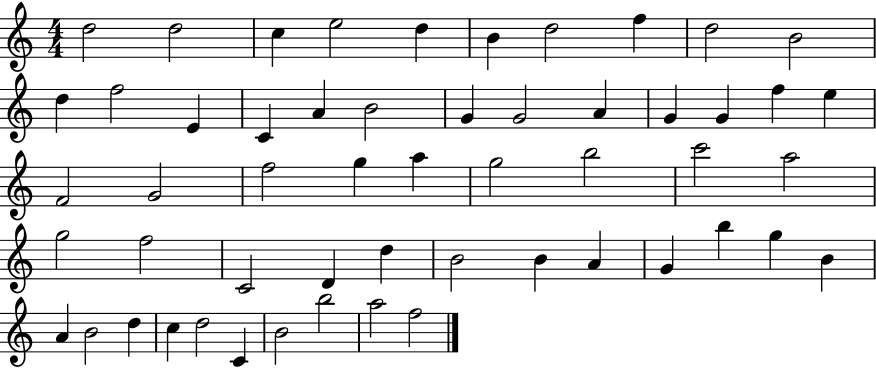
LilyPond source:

{
  \clef treble
  \numericTimeSignature
  \time 4/4
  \key c \major
  d''2 d''2 | c''4 e''2 d''4 | b'4 d''2 f''4 | d''2 b'2 | \break d''4 f''2 e'4 | c'4 a'4 b'2 | g'4 g'2 a'4 | g'4 g'4 f''4 e''4 | \break f'2 g'2 | f''2 g''4 a''4 | g''2 b''2 | c'''2 a''2 | \break g''2 f''2 | c'2 d'4 d''4 | b'2 b'4 a'4 | g'4 b''4 g''4 b'4 | \break a'4 b'2 d''4 | c''4 d''2 c'4 | b'2 b''2 | a''2 f''2 | \break \bar "|."
}